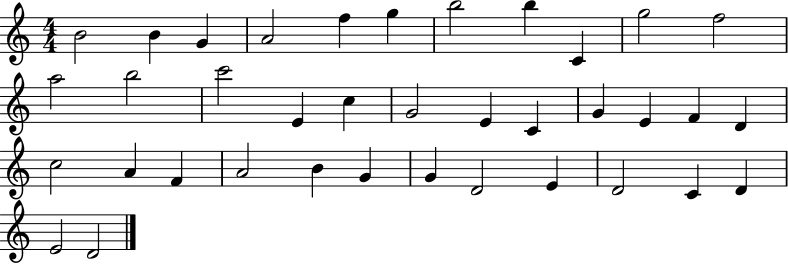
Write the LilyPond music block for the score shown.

{
  \clef treble
  \numericTimeSignature
  \time 4/4
  \key c \major
  b'2 b'4 g'4 | a'2 f''4 g''4 | b''2 b''4 c'4 | g''2 f''2 | \break a''2 b''2 | c'''2 e'4 c''4 | g'2 e'4 c'4 | g'4 e'4 f'4 d'4 | \break c''2 a'4 f'4 | a'2 b'4 g'4 | g'4 d'2 e'4 | d'2 c'4 d'4 | \break e'2 d'2 | \bar "|."
}